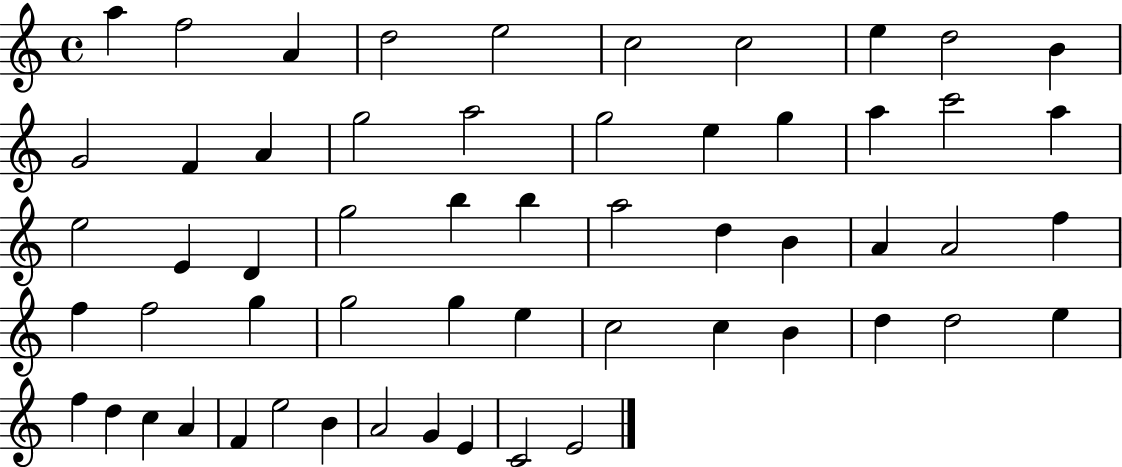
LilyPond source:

{
  \clef treble
  \time 4/4
  \defaultTimeSignature
  \key c \major
  a''4 f''2 a'4 | d''2 e''2 | c''2 c''2 | e''4 d''2 b'4 | \break g'2 f'4 a'4 | g''2 a''2 | g''2 e''4 g''4 | a''4 c'''2 a''4 | \break e''2 e'4 d'4 | g''2 b''4 b''4 | a''2 d''4 b'4 | a'4 a'2 f''4 | \break f''4 f''2 g''4 | g''2 g''4 e''4 | c''2 c''4 b'4 | d''4 d''2 e''4 | \break f''4 d''4 c''4 a'4 | f'4 e''2 b'4 | a'2 g'4 e'4 | c'2 e'2 | \break \bar "|."
}